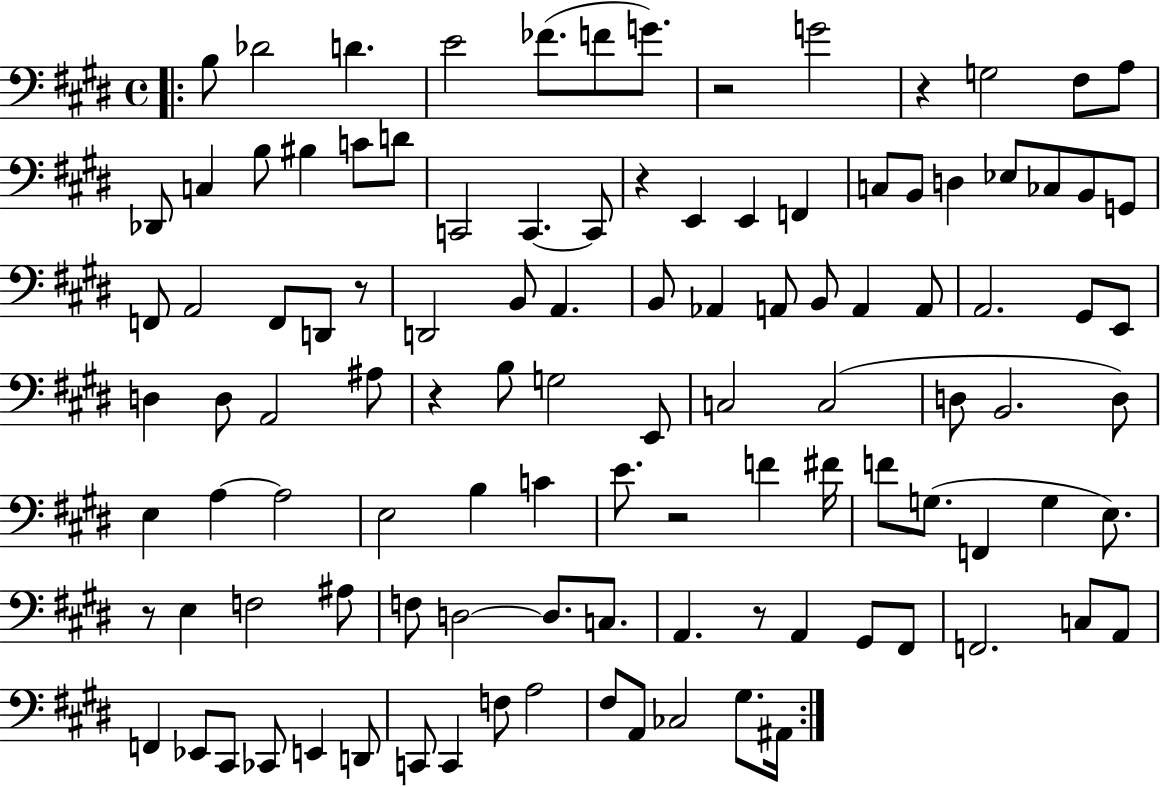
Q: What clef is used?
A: bass